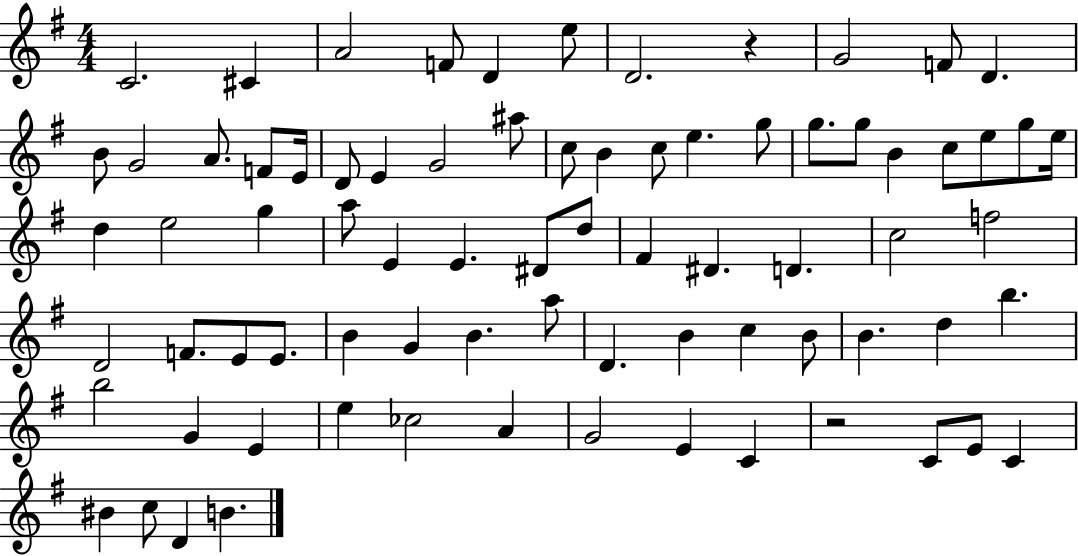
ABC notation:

X:1
T:
M:4/4
L:1/8
K:G
C6 ^C2 | A4 =F D2 e | D6 z2 | G4 =F D3 |
B G4 A3/2 =F E/2 | D E2 G4 ^a | c B2 c e3 g | g3/2 g B2 c e g e/2 |
d2 e4 g2 | a E2 E3 ^D =d | F2 ^D3 =D3 | c4 =f4 |
D4 =F3/2 E E3/2 | B2 G2 B3 a | D3 B2 c2 B | B3 d2 b3 |
b4 G2 E2 | e2 _c4 A2 | G4 E2 C2 | z4 C E C2 |
^B2 c D2 =B3 |]